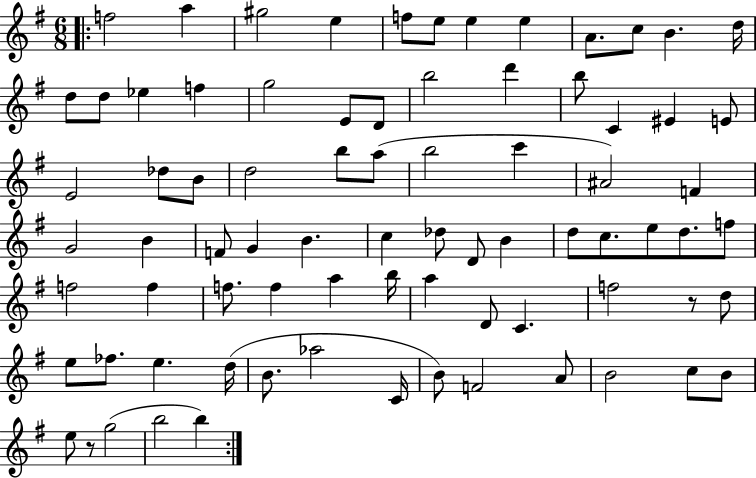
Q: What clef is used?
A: treble